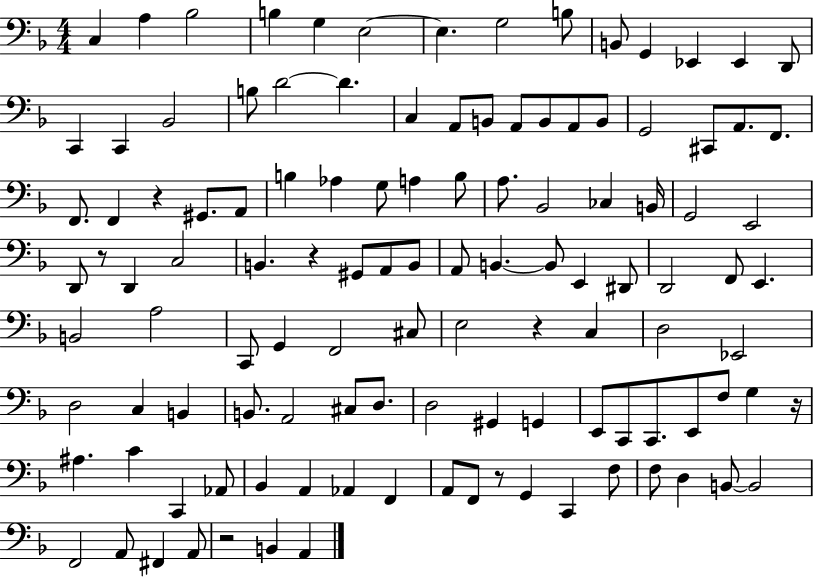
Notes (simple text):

C3/q A3/q Bb3/h B3/q G3/q E3/h E3/q. G3/h B3/e B2/e G2/q Eb2/q Eb2/q D2/e C2/q C2/q Bb2/h B3/e D4/h D4/q. C3/q A2/e B2/e A2/e B2/e A2/e B2/e G2/h C#2/e A2/e. F2/e. F2/e. F2/q R/q G#2/e. A2/e B3/q Ab3/q G3/e A3/q B3/e A3/e. Bb2/h Cb3/q B2/s G2/h E2/h D2/e R/e D2/q C3/h B2/q. R/q G#2/e A2/e B2/e A2/e B2/q. B2/e E2/q D#2/e D2/h F2/e E2/q. B2/h A3/h C2/e G2/q F2/h C#3/e E3/h R/q C3/q D3/h Eb2/h D3/h C3/q B2/q B2/e. A2/h C#3/e D3/e. D3/h G#2/q G2/q E2/e C2/e C2/e. E2/e F3/e G3/q R/s A#3/q. C4/q C2/q Ab2/e Bb2/q A2/q Ab2/q F2/q A2/e F2/e R/e G2/q C2/q F3/e F3/e D3/q B2/e B2/h F2/h A2/e F#2/q A2/e R/h B2/q A2/q